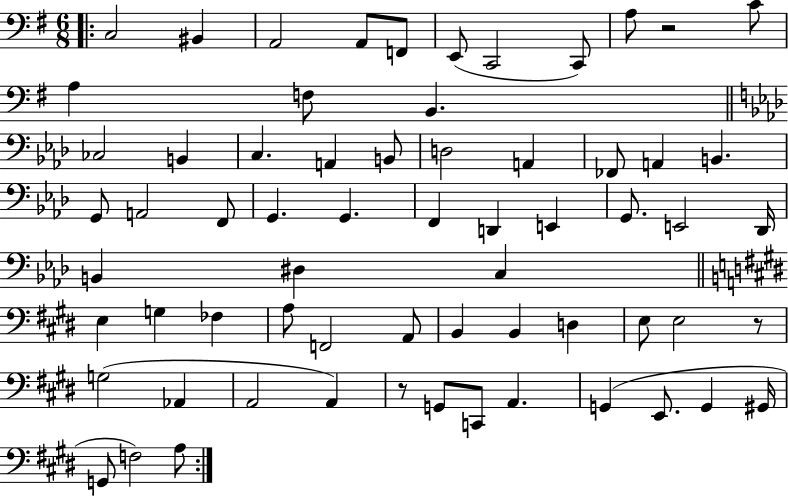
X:1
T:
M:6/8
L:1/8
K:G clef=bass
|: C,4 ^B,,2 | A,,4 A,, =F,, | (E,, C,,4 C,,) | A, z4 C |
A,2 =F, B,,3 ||
K:Ab clef=bass
_C,4 =B,,2 | C,3 =A,,2 =B,, | =D,4 =A,,2 | _F,, =A,,2 =B,,3 |
G,, =A,,4 F,, | G,,3 G,,3 | F,,2 =D,,2 =E,,2 | G,,3/2 =E,,4 D,,/2 |
=B,,2 ^D,2 C,2 ||
K:E clef=bass
E,2 =G,2 _F,2 | A, =F,,4 A,, | B,,2 B,,2 =D,2 | E, E,4 z |
(=G,4 _A,,2 | A,,4 A,,2) | z =G,, =C,, A,,3 | (=G,,2 E,,3/2 =G,,2 ^G,,/2 |
=G,, =F,4) A, :|